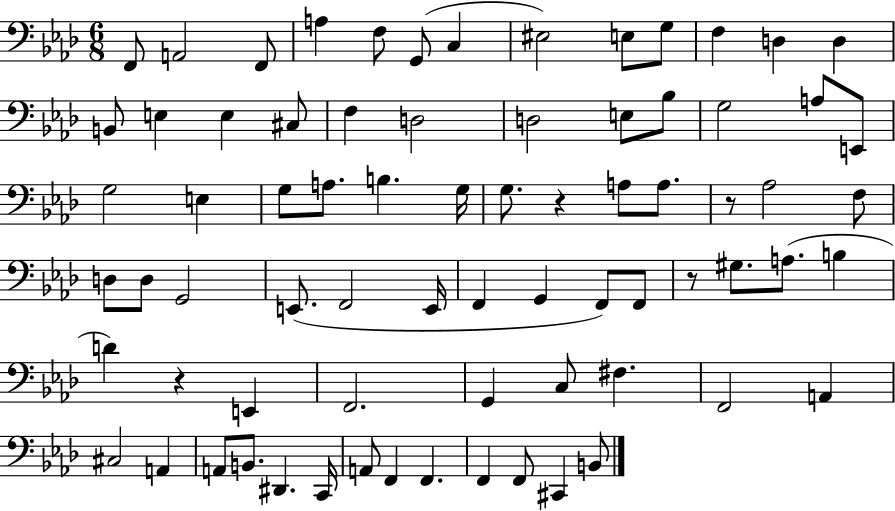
F2/e A2/h F2/e A3/q F3/e G2/e C3/q E#3/h E3/e G3/e F3/q D3/q D3/q B2/e E3/q E3/q C#3/e F3/q D3/h D3/h E3/e Bb3/e G3/h A3/e E2/e G3/h E3/q G3/e A3/e. B3/q. G3/s G3/e. R/q A3/e A3/e. R/e Ab3/h F3/e D3/e D3/e G2/h E2/e. F2/h E2/s F2/q G2/q F2/e F2/e R/e G#3/e. A3/e. B3/q D4/q R/q E2/q F2/h. G2/q C3/e F#3/q. F2/h A2/q C#3/h A2/q A2/e B2/e. D#2/q. C2/s A2/e F2/q F2/q. F2/q F2/e C#2/q B2/e